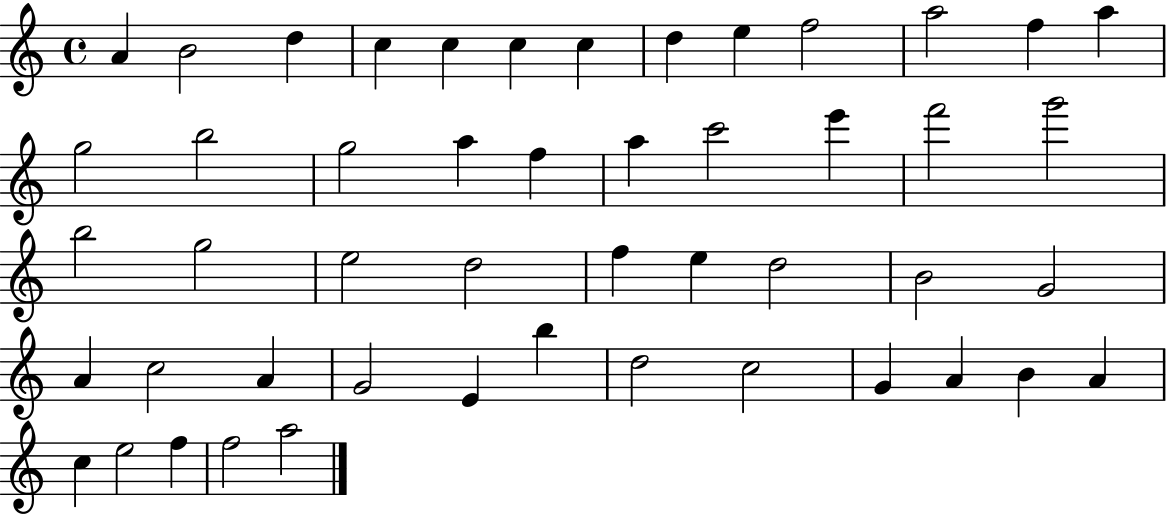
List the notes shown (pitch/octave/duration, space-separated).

A4/q B4/h D5/q C5/q C5/q C5/q C5/q D5/q E5/q F5/h A5/h F5/q A5/q G5/h B5/h G5/h A5/q F5/q A5/q C6/h E6/q F6/h G6/h B5/h G5/h E5/h D5/h F5/q E5/q D5/h B4/h G4/h A4/q C5/h A4/q G4/h E4/q B5/q D5/h C5/h G4/q A4/q B4/q A4/q C5/q E5/h F5/q F5/h A5/h